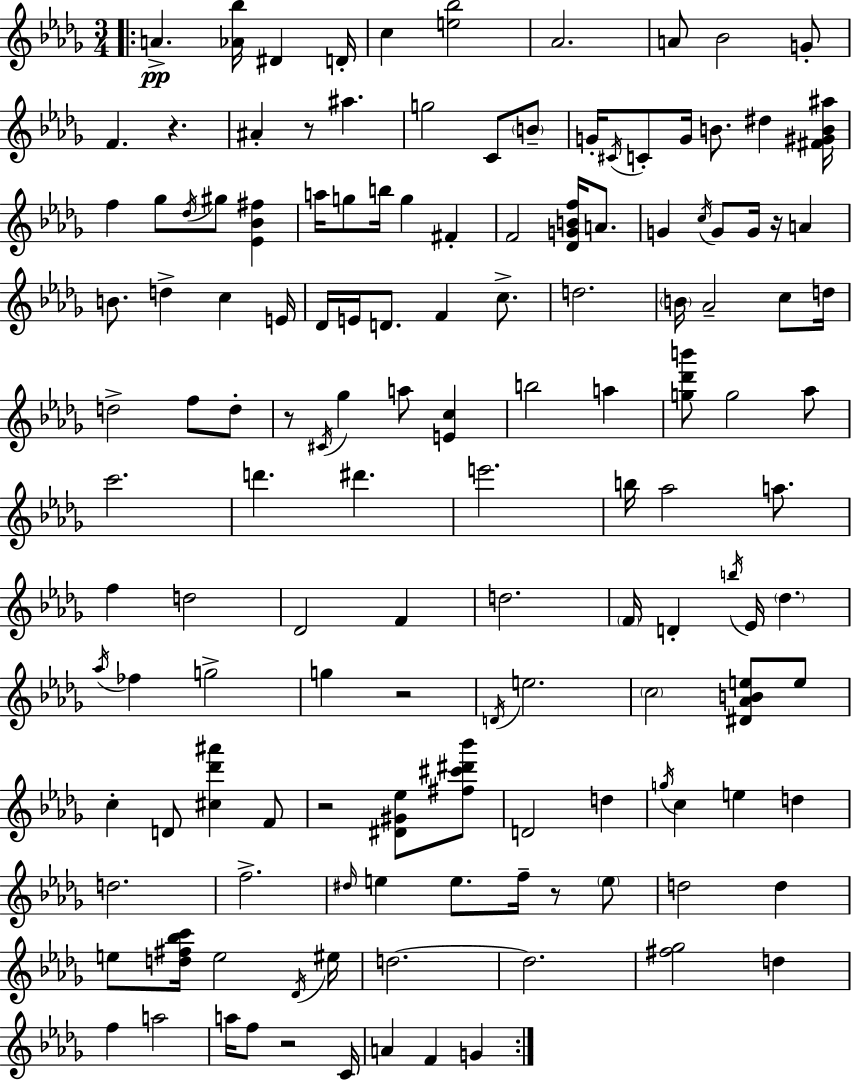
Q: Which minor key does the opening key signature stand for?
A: Bb minor